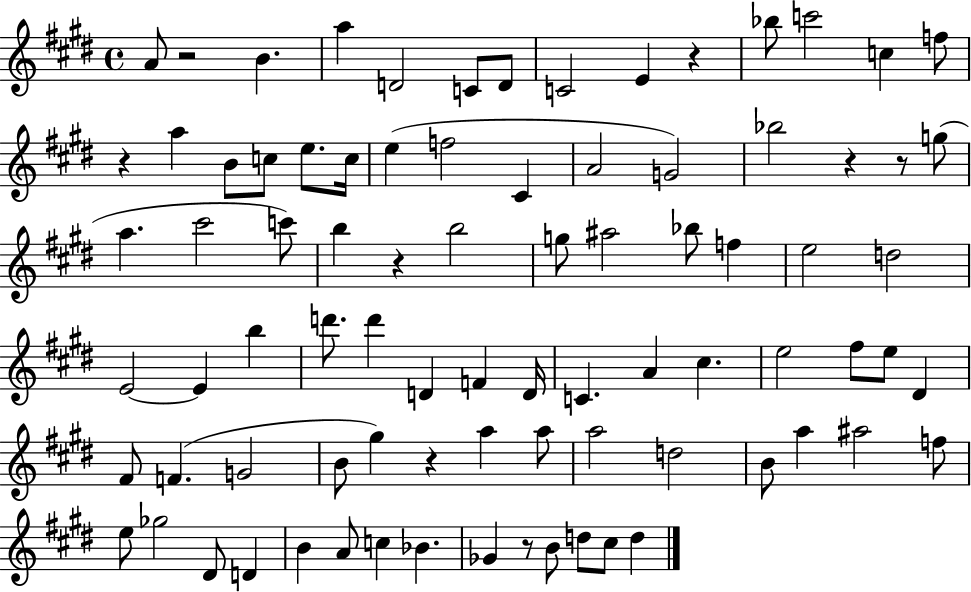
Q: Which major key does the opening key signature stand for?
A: E major